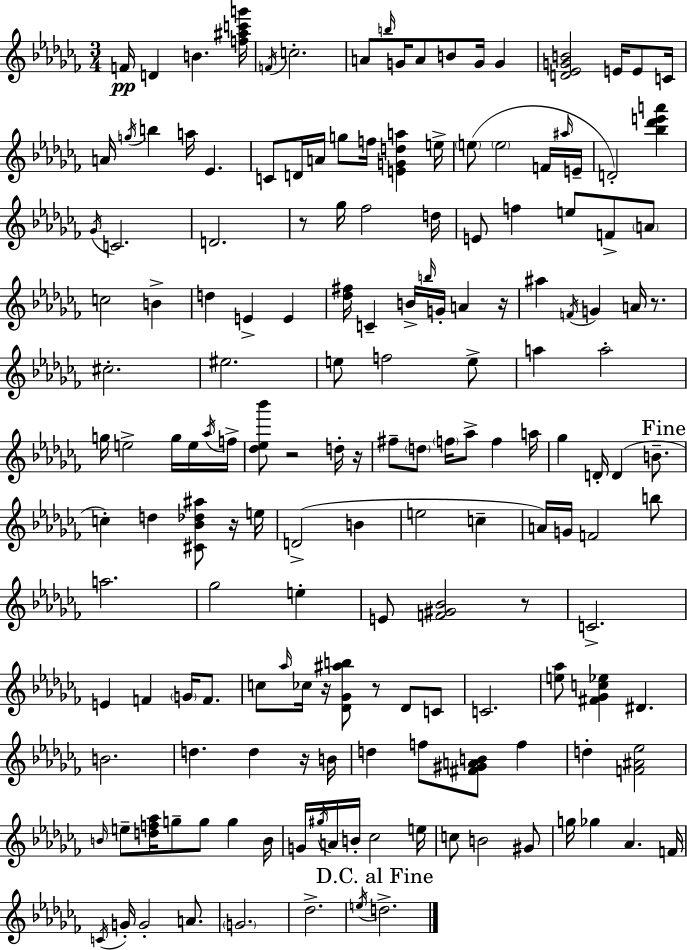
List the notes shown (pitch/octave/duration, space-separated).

F4/s D4/q B4/q. [F5,A#5,C6,G6]/s {F4/s} C5/h. A4/e {B5/s} G4/s A4/e B4/e G4/s G4/q [D4,Eb4,G4,B4]/h E4/s E4/e C4/s A4/s {G5/s} B5/q A5/s Eb4/q. C4/e D4/s A4/s G5/e F5/s [E4,G4,D5,A5]/q E5/s E5/e E5/h F4/s {A#5/s} E4/s D4/h [Bb5,Db6,E6,A6]/q {Gb4/s} C4/h. D4/h. R/e Gb5/s Fb5/h D5/s E4/e F5/q E5/e F4/e A4/e C5/h B4/q D5/q E4/q E4/q [Db5,F#5]/s C4/q B4/s {B5/s} G4/s A4/q R/s A#5/q {F4/s} G4/q A4/s R/e. C#5/h. E#5/h. E5/e F5/h E5/e A5/q A5/h G5/s E5/h G5/s E5/s {Ab5/s} F5/s [Db5,Eb5,Bb6]/e R/h D5/s R/s F#5/e D5/e F5/s Ab5/e F5/q A5/s Gb5/q D4/s D4/q B4/e. C5/q D5/q [C#4,Bb4,Db5,A#5]/e R/s E5/s D4/h B4/q E5/h C5/q A4/s G4/s F4/h B5/e A5/h. Gb5/h E5/q E4/e [F4,G#4,Bb4]/h R/e C4/h. E4/q F4/q G4/s F4/e. C5/e {Ab5/s} Cb5/s R/s [Db4,Gb4,A#5,B5]/e R/e Db4/e C4/e C4/h. [E5,Ab5]/e [F#4,Gb4,C5,Eb5]/q D#4/q. B4/h. D5/q. D5/q R/s B4/s D5/q F5/e [F#4,G#4,A4,B4]/e F5/q D5/q [F4,A#4,Eb5]/h {B4/s} E5/e [D5,F5,Ab5]/s G5/e G5/e G5/q B4/s G4/s {G#5/s} A4/s B4/s Cb5/h E5/s C5/e B4/h G#4/e G5/s Gb5/q Ab4/q. F4/s {C4/s} G4/s G4/h A4/e. G4/h. Db5/h. {E5/s} D5/h.